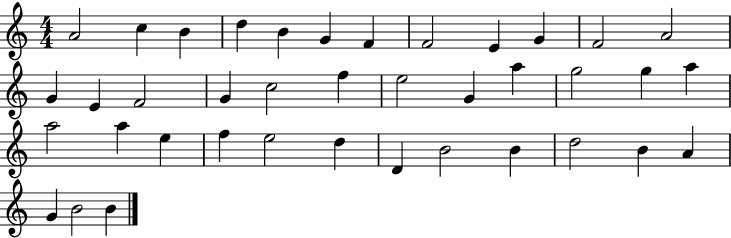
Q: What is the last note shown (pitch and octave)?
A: B4